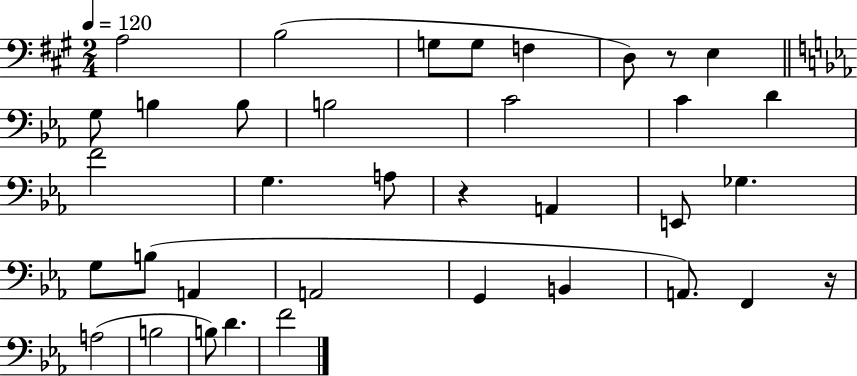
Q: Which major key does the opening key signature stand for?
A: A major